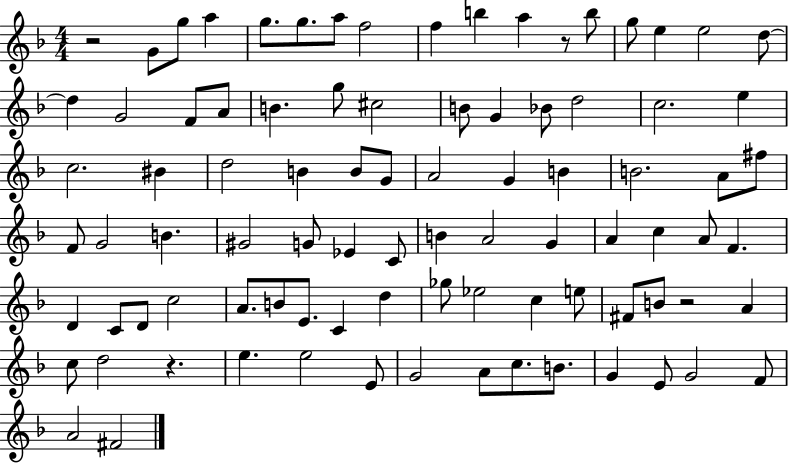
X:1
T:
M:4/4
L:1/8
K:F
z4 G g a2 | g3/2 g3/2 a f4 | f2 =b2 a2 z =b | g e2 e4 d- |
d2 G4 F A | =B3 g ^c4 | =B G2 _B d4 | c6 e2 |
c6 ^B2 | d4 =B2 =B G | A4 G2 =B2 | =B6 A ^f |
F G4 =B3 | ^G4 =G _E2 C | =B2 A4 G2 | A2 c2 A F3 |
D2 C D c4 | A3/2 =B E3/2 C2 d2 | _g _e4 c2 =e | ^F =B z4 A2 |
c d4 z3 | e3 e4 E | G4 A c3/2 =B3/2 | G2 E G4 F |
A4 ^F4 |]